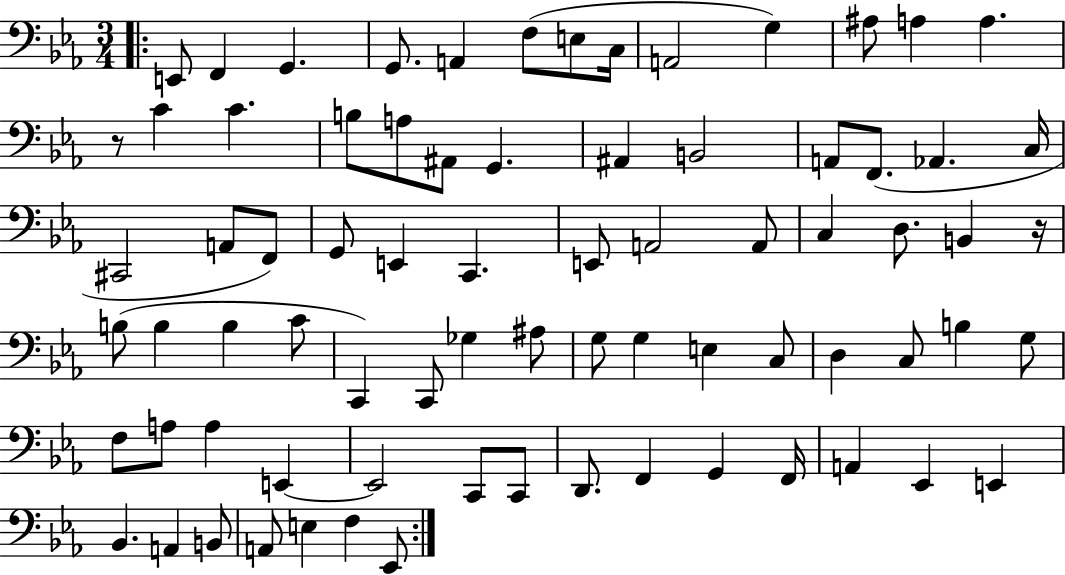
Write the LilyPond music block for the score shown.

{
  \clef bass
  \numericTimeSignature
  \time 3/4
  \key ees \major
  \repeat volta 2 { \bar ".|:" e,8 f,4 g,4. | g,8. a,4 f8( e8 c16 | a,2 g4) | ais8 a4 a4. | \break r8 c'4 c'4. | b8 a8 ais,8 g,4. | ais,4 b,2 | a,8 f,8.( aes,4. c16 | \break cis,2 a,8 f,8) | g,8 e,4 c,4. | e,8 a,2 a,8 | c4 d8. b,4 r16 | \break b8( b4 b4 c'8 | c,4) c,8 ges4 ais8 | g8 g4 e4 c8 | d4 c8 b4 g8 | \break f8 a8 a4 e,4~ | e,2 c,8 c,8 | d,8. f,4 g,4 f,16 | a,4 ees,4 e,4 | \break bes,4. a,4 b,8 | a,8 e4 f4 ees,8 | }
}